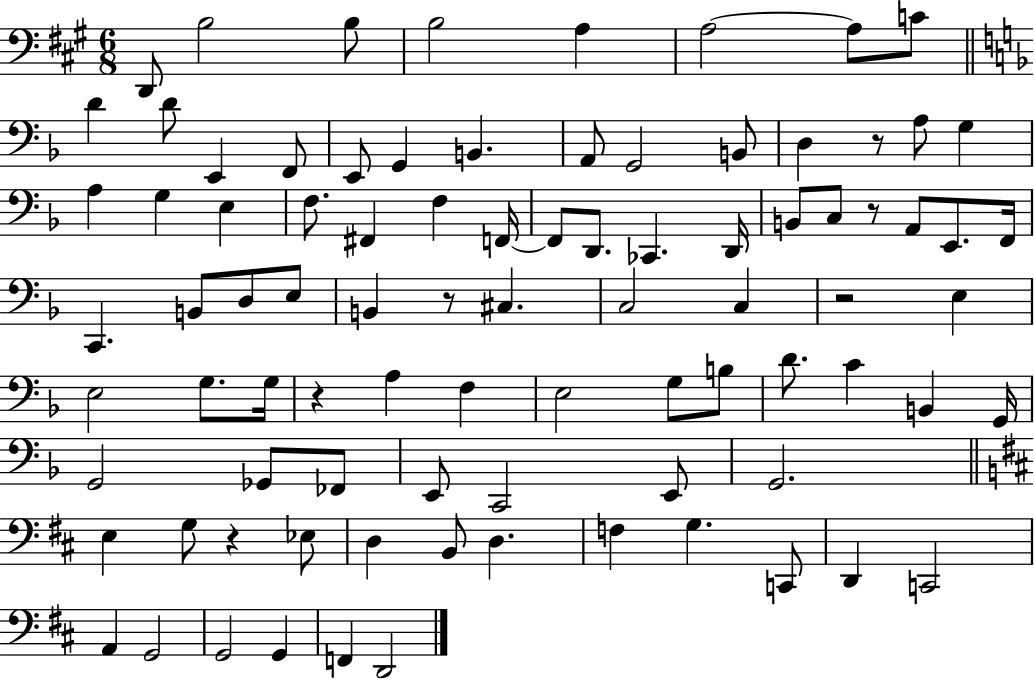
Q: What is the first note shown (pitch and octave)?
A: D2